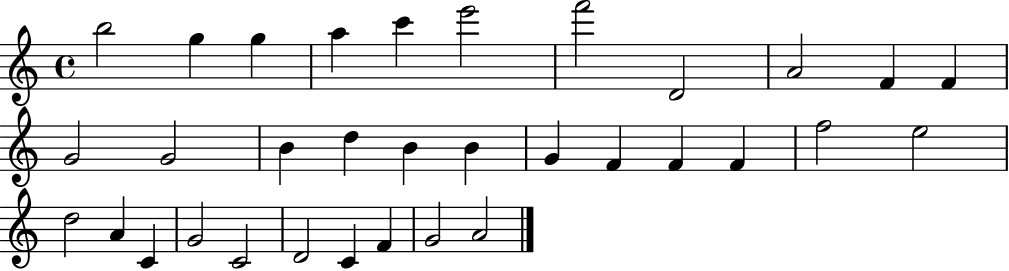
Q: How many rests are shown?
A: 0